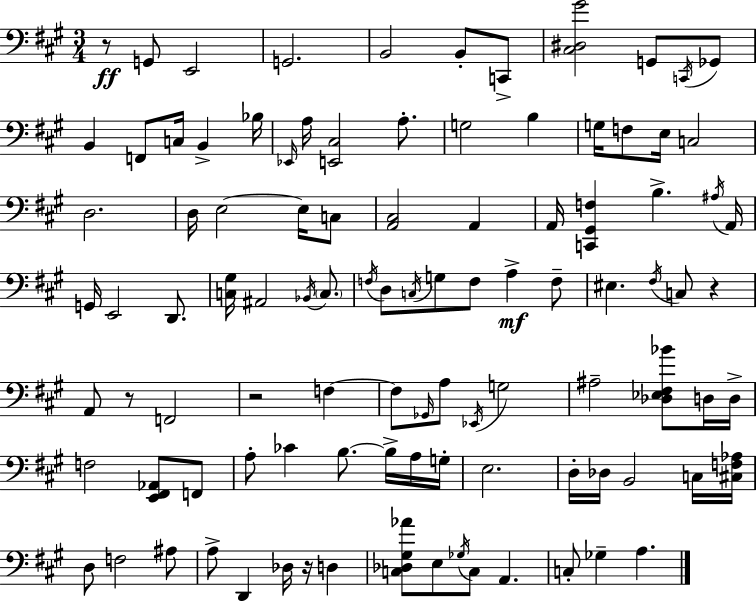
R/e G2/e E2/h G2/h. B2/h B2/e C2/e [C#3,D#3,G#4]/h G2/e {C2/s} Gb2/e B2/q F2/e C3/s B2/q Bb3/s {Eb2/s} A3/s [E2,C#3]/h A3/e. G3/h B3/q G3/s F3/e E3/s C3/h D3/h. D3/s E3/h E3/s C3/e [A2,C#3]/h A2/q A2/s [C2,G#2,F3]/q B3/q. {A#3/s} A2/s G2/s E2/h D2/e. [C3,G#3]/s A#2/h {Bb2/s} C3/e. {F3/s} D3/e {C3/s} G3/e F3/e A3/q F3/e E#3/q. {F#3/s} C3/e R/q A2/e R/e F2/h R/h F3/q F3/e {Gb2/s} A3/e {Eb2/s} G3/h A#3/h [Db3,Eb3,F#3,Bb4]/e D3/s D3/s F3/h [E2,F#2,Ab2]/e F2/e A3/e Cb4/q B3/e. B3/s A3/s G3/s E3/h. D3/s Db3/s B2/h C3/s [C#3,F3,Ab3]/s D3/e F3/h A#3/e A3/e D2/q Db3/s R/s D3/q [C3,Db3,G#3,Ab4]/e E3/e {Gb3/s} C3/e A2/q. C3/e Gb3/q A3/q.